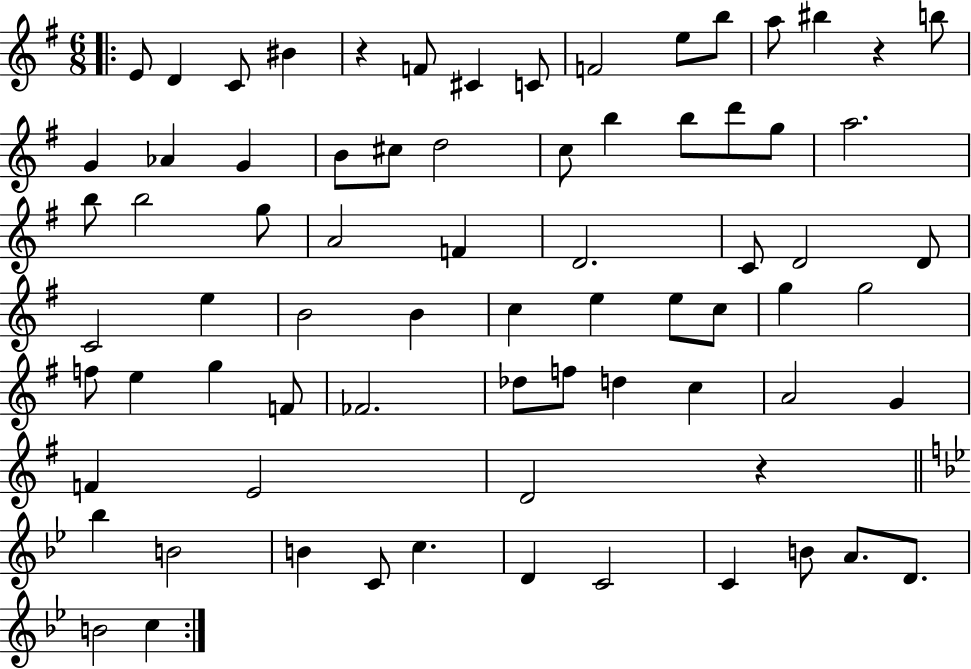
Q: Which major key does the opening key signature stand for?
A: G major